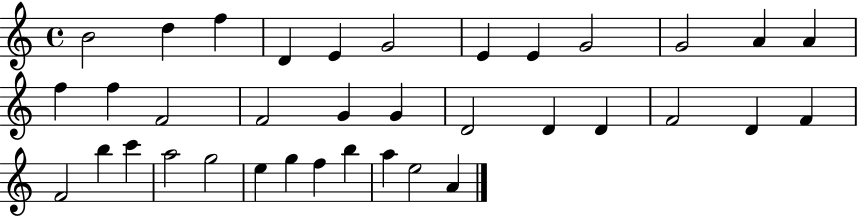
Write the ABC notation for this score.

X:1
T:
M:C
L:1/8
K:C
B4 d2 f2 | D2 E2 G4 | E2 E2 G4 | G4 A2 A2 |
f2 f2 F4 | F4 G2 G2 | D4 D2 D2 | F4 D2 F2 |
F4 b2 c'2 | a4 g4 | e2 g2 f2 b2 | a2 e4 A2 |]